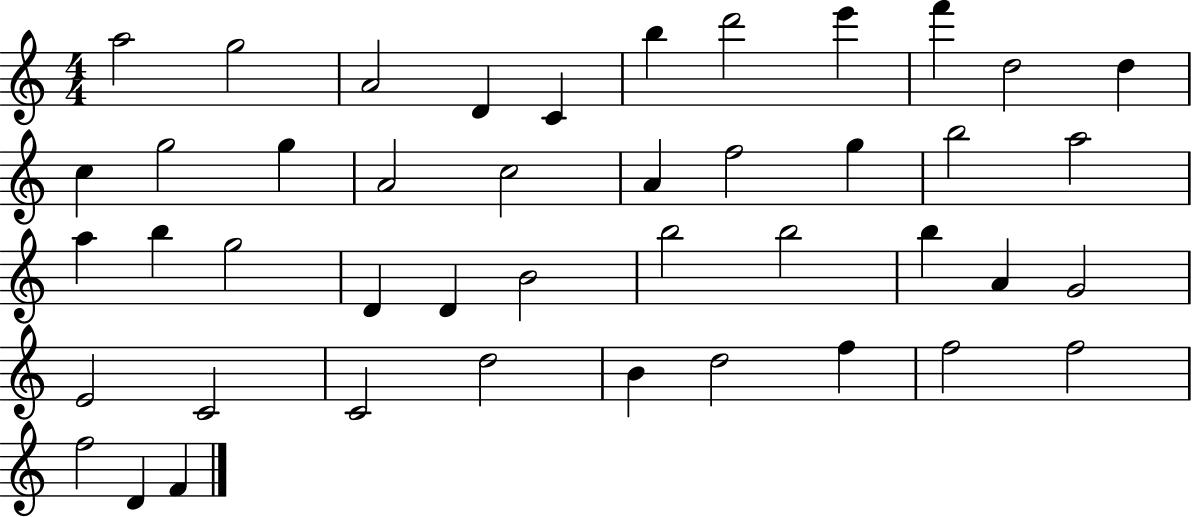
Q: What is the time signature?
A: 4/4